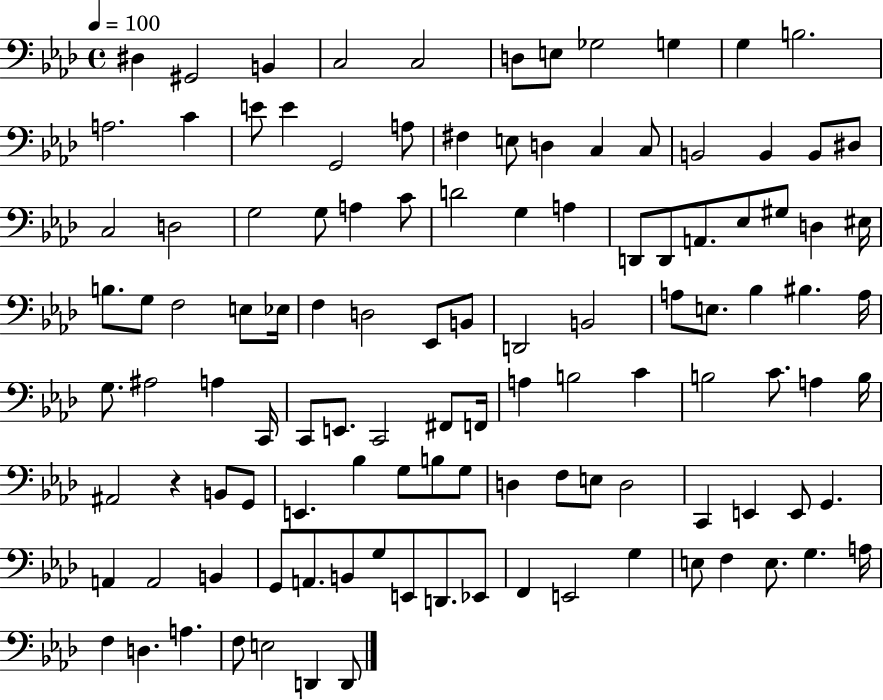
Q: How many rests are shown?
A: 1